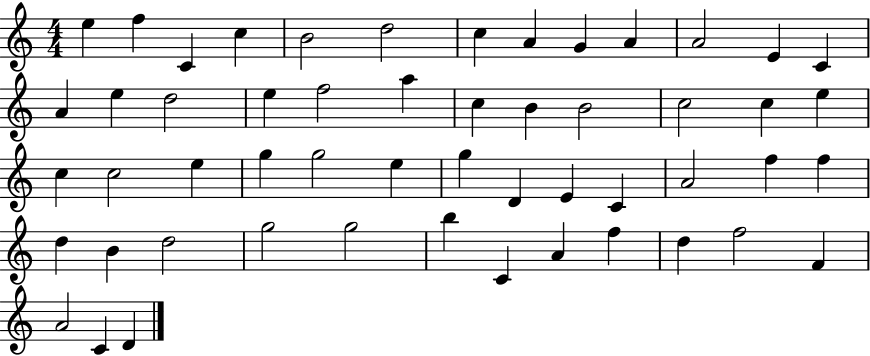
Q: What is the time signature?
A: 4/4